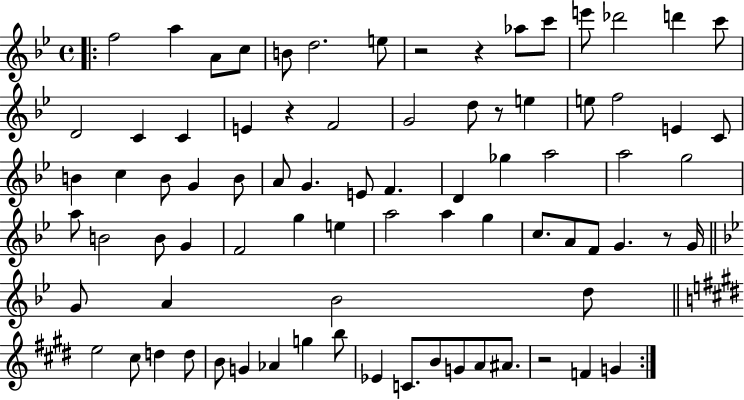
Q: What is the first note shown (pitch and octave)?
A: F5